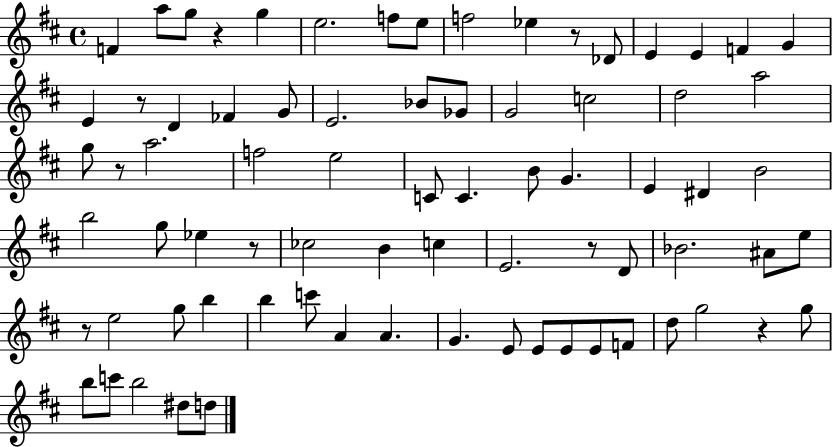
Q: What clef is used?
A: treble